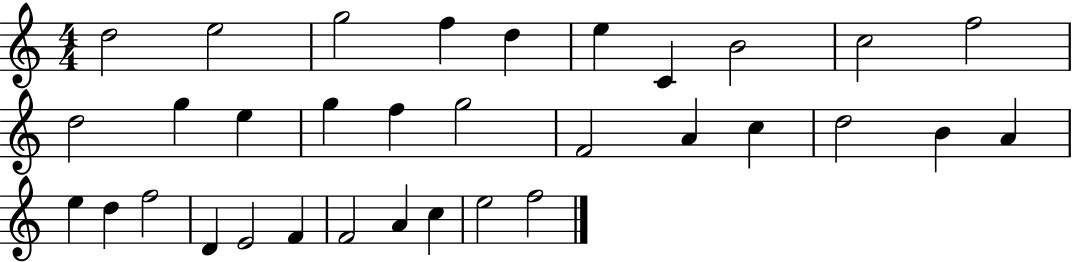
X:1
T:
M:4/4
L:1/8
K:C
d4 e4 | g4 f2 d2 | e2 C2 B4 | c4 f4 |
d4 g2 e2 | g2 f2 g4 | F4 A2 c2 | d4 B2 A2 |
e2 d2 f4 | D2 E4 F2 | F4 A2 c2 | e4 f4 |]